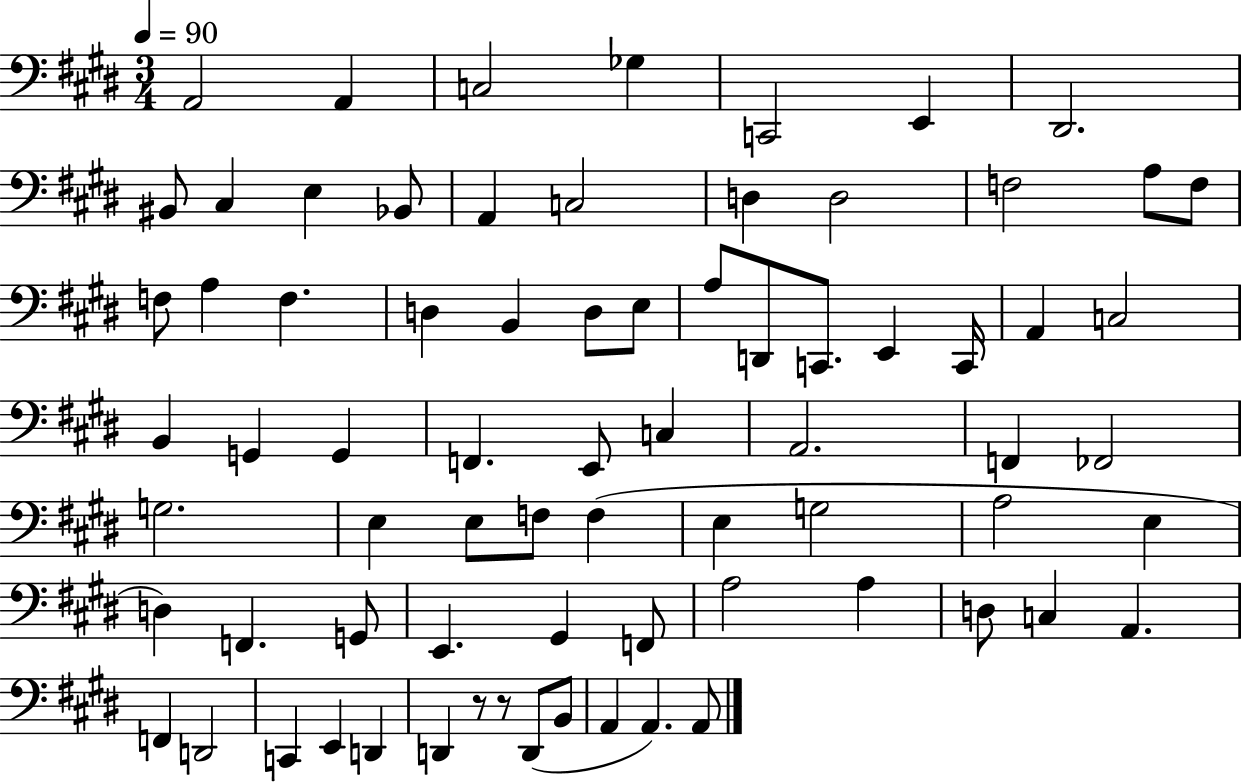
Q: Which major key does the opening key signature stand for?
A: E major